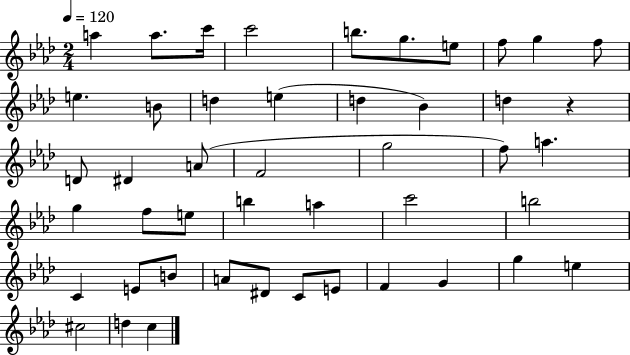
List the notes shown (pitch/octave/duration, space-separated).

A5/q A5/e. C6/s C6/h B5/e. G5/e. E5/e F5/e G5/q F5/e E5/q. B4/e D5/q E5/q D5/q Bb4/q D5/q R/q D4/e D#4/q A4/e F4/h G5/h F5/e A5/q. G5/q F5/e E5/e B5/q A5/q C6/h B5/h C4/q E4/e B4/e A4/e D#4/e C4/e E4/e F4/q G4/q G5/q E5/q C#5/h D5/q C5/q